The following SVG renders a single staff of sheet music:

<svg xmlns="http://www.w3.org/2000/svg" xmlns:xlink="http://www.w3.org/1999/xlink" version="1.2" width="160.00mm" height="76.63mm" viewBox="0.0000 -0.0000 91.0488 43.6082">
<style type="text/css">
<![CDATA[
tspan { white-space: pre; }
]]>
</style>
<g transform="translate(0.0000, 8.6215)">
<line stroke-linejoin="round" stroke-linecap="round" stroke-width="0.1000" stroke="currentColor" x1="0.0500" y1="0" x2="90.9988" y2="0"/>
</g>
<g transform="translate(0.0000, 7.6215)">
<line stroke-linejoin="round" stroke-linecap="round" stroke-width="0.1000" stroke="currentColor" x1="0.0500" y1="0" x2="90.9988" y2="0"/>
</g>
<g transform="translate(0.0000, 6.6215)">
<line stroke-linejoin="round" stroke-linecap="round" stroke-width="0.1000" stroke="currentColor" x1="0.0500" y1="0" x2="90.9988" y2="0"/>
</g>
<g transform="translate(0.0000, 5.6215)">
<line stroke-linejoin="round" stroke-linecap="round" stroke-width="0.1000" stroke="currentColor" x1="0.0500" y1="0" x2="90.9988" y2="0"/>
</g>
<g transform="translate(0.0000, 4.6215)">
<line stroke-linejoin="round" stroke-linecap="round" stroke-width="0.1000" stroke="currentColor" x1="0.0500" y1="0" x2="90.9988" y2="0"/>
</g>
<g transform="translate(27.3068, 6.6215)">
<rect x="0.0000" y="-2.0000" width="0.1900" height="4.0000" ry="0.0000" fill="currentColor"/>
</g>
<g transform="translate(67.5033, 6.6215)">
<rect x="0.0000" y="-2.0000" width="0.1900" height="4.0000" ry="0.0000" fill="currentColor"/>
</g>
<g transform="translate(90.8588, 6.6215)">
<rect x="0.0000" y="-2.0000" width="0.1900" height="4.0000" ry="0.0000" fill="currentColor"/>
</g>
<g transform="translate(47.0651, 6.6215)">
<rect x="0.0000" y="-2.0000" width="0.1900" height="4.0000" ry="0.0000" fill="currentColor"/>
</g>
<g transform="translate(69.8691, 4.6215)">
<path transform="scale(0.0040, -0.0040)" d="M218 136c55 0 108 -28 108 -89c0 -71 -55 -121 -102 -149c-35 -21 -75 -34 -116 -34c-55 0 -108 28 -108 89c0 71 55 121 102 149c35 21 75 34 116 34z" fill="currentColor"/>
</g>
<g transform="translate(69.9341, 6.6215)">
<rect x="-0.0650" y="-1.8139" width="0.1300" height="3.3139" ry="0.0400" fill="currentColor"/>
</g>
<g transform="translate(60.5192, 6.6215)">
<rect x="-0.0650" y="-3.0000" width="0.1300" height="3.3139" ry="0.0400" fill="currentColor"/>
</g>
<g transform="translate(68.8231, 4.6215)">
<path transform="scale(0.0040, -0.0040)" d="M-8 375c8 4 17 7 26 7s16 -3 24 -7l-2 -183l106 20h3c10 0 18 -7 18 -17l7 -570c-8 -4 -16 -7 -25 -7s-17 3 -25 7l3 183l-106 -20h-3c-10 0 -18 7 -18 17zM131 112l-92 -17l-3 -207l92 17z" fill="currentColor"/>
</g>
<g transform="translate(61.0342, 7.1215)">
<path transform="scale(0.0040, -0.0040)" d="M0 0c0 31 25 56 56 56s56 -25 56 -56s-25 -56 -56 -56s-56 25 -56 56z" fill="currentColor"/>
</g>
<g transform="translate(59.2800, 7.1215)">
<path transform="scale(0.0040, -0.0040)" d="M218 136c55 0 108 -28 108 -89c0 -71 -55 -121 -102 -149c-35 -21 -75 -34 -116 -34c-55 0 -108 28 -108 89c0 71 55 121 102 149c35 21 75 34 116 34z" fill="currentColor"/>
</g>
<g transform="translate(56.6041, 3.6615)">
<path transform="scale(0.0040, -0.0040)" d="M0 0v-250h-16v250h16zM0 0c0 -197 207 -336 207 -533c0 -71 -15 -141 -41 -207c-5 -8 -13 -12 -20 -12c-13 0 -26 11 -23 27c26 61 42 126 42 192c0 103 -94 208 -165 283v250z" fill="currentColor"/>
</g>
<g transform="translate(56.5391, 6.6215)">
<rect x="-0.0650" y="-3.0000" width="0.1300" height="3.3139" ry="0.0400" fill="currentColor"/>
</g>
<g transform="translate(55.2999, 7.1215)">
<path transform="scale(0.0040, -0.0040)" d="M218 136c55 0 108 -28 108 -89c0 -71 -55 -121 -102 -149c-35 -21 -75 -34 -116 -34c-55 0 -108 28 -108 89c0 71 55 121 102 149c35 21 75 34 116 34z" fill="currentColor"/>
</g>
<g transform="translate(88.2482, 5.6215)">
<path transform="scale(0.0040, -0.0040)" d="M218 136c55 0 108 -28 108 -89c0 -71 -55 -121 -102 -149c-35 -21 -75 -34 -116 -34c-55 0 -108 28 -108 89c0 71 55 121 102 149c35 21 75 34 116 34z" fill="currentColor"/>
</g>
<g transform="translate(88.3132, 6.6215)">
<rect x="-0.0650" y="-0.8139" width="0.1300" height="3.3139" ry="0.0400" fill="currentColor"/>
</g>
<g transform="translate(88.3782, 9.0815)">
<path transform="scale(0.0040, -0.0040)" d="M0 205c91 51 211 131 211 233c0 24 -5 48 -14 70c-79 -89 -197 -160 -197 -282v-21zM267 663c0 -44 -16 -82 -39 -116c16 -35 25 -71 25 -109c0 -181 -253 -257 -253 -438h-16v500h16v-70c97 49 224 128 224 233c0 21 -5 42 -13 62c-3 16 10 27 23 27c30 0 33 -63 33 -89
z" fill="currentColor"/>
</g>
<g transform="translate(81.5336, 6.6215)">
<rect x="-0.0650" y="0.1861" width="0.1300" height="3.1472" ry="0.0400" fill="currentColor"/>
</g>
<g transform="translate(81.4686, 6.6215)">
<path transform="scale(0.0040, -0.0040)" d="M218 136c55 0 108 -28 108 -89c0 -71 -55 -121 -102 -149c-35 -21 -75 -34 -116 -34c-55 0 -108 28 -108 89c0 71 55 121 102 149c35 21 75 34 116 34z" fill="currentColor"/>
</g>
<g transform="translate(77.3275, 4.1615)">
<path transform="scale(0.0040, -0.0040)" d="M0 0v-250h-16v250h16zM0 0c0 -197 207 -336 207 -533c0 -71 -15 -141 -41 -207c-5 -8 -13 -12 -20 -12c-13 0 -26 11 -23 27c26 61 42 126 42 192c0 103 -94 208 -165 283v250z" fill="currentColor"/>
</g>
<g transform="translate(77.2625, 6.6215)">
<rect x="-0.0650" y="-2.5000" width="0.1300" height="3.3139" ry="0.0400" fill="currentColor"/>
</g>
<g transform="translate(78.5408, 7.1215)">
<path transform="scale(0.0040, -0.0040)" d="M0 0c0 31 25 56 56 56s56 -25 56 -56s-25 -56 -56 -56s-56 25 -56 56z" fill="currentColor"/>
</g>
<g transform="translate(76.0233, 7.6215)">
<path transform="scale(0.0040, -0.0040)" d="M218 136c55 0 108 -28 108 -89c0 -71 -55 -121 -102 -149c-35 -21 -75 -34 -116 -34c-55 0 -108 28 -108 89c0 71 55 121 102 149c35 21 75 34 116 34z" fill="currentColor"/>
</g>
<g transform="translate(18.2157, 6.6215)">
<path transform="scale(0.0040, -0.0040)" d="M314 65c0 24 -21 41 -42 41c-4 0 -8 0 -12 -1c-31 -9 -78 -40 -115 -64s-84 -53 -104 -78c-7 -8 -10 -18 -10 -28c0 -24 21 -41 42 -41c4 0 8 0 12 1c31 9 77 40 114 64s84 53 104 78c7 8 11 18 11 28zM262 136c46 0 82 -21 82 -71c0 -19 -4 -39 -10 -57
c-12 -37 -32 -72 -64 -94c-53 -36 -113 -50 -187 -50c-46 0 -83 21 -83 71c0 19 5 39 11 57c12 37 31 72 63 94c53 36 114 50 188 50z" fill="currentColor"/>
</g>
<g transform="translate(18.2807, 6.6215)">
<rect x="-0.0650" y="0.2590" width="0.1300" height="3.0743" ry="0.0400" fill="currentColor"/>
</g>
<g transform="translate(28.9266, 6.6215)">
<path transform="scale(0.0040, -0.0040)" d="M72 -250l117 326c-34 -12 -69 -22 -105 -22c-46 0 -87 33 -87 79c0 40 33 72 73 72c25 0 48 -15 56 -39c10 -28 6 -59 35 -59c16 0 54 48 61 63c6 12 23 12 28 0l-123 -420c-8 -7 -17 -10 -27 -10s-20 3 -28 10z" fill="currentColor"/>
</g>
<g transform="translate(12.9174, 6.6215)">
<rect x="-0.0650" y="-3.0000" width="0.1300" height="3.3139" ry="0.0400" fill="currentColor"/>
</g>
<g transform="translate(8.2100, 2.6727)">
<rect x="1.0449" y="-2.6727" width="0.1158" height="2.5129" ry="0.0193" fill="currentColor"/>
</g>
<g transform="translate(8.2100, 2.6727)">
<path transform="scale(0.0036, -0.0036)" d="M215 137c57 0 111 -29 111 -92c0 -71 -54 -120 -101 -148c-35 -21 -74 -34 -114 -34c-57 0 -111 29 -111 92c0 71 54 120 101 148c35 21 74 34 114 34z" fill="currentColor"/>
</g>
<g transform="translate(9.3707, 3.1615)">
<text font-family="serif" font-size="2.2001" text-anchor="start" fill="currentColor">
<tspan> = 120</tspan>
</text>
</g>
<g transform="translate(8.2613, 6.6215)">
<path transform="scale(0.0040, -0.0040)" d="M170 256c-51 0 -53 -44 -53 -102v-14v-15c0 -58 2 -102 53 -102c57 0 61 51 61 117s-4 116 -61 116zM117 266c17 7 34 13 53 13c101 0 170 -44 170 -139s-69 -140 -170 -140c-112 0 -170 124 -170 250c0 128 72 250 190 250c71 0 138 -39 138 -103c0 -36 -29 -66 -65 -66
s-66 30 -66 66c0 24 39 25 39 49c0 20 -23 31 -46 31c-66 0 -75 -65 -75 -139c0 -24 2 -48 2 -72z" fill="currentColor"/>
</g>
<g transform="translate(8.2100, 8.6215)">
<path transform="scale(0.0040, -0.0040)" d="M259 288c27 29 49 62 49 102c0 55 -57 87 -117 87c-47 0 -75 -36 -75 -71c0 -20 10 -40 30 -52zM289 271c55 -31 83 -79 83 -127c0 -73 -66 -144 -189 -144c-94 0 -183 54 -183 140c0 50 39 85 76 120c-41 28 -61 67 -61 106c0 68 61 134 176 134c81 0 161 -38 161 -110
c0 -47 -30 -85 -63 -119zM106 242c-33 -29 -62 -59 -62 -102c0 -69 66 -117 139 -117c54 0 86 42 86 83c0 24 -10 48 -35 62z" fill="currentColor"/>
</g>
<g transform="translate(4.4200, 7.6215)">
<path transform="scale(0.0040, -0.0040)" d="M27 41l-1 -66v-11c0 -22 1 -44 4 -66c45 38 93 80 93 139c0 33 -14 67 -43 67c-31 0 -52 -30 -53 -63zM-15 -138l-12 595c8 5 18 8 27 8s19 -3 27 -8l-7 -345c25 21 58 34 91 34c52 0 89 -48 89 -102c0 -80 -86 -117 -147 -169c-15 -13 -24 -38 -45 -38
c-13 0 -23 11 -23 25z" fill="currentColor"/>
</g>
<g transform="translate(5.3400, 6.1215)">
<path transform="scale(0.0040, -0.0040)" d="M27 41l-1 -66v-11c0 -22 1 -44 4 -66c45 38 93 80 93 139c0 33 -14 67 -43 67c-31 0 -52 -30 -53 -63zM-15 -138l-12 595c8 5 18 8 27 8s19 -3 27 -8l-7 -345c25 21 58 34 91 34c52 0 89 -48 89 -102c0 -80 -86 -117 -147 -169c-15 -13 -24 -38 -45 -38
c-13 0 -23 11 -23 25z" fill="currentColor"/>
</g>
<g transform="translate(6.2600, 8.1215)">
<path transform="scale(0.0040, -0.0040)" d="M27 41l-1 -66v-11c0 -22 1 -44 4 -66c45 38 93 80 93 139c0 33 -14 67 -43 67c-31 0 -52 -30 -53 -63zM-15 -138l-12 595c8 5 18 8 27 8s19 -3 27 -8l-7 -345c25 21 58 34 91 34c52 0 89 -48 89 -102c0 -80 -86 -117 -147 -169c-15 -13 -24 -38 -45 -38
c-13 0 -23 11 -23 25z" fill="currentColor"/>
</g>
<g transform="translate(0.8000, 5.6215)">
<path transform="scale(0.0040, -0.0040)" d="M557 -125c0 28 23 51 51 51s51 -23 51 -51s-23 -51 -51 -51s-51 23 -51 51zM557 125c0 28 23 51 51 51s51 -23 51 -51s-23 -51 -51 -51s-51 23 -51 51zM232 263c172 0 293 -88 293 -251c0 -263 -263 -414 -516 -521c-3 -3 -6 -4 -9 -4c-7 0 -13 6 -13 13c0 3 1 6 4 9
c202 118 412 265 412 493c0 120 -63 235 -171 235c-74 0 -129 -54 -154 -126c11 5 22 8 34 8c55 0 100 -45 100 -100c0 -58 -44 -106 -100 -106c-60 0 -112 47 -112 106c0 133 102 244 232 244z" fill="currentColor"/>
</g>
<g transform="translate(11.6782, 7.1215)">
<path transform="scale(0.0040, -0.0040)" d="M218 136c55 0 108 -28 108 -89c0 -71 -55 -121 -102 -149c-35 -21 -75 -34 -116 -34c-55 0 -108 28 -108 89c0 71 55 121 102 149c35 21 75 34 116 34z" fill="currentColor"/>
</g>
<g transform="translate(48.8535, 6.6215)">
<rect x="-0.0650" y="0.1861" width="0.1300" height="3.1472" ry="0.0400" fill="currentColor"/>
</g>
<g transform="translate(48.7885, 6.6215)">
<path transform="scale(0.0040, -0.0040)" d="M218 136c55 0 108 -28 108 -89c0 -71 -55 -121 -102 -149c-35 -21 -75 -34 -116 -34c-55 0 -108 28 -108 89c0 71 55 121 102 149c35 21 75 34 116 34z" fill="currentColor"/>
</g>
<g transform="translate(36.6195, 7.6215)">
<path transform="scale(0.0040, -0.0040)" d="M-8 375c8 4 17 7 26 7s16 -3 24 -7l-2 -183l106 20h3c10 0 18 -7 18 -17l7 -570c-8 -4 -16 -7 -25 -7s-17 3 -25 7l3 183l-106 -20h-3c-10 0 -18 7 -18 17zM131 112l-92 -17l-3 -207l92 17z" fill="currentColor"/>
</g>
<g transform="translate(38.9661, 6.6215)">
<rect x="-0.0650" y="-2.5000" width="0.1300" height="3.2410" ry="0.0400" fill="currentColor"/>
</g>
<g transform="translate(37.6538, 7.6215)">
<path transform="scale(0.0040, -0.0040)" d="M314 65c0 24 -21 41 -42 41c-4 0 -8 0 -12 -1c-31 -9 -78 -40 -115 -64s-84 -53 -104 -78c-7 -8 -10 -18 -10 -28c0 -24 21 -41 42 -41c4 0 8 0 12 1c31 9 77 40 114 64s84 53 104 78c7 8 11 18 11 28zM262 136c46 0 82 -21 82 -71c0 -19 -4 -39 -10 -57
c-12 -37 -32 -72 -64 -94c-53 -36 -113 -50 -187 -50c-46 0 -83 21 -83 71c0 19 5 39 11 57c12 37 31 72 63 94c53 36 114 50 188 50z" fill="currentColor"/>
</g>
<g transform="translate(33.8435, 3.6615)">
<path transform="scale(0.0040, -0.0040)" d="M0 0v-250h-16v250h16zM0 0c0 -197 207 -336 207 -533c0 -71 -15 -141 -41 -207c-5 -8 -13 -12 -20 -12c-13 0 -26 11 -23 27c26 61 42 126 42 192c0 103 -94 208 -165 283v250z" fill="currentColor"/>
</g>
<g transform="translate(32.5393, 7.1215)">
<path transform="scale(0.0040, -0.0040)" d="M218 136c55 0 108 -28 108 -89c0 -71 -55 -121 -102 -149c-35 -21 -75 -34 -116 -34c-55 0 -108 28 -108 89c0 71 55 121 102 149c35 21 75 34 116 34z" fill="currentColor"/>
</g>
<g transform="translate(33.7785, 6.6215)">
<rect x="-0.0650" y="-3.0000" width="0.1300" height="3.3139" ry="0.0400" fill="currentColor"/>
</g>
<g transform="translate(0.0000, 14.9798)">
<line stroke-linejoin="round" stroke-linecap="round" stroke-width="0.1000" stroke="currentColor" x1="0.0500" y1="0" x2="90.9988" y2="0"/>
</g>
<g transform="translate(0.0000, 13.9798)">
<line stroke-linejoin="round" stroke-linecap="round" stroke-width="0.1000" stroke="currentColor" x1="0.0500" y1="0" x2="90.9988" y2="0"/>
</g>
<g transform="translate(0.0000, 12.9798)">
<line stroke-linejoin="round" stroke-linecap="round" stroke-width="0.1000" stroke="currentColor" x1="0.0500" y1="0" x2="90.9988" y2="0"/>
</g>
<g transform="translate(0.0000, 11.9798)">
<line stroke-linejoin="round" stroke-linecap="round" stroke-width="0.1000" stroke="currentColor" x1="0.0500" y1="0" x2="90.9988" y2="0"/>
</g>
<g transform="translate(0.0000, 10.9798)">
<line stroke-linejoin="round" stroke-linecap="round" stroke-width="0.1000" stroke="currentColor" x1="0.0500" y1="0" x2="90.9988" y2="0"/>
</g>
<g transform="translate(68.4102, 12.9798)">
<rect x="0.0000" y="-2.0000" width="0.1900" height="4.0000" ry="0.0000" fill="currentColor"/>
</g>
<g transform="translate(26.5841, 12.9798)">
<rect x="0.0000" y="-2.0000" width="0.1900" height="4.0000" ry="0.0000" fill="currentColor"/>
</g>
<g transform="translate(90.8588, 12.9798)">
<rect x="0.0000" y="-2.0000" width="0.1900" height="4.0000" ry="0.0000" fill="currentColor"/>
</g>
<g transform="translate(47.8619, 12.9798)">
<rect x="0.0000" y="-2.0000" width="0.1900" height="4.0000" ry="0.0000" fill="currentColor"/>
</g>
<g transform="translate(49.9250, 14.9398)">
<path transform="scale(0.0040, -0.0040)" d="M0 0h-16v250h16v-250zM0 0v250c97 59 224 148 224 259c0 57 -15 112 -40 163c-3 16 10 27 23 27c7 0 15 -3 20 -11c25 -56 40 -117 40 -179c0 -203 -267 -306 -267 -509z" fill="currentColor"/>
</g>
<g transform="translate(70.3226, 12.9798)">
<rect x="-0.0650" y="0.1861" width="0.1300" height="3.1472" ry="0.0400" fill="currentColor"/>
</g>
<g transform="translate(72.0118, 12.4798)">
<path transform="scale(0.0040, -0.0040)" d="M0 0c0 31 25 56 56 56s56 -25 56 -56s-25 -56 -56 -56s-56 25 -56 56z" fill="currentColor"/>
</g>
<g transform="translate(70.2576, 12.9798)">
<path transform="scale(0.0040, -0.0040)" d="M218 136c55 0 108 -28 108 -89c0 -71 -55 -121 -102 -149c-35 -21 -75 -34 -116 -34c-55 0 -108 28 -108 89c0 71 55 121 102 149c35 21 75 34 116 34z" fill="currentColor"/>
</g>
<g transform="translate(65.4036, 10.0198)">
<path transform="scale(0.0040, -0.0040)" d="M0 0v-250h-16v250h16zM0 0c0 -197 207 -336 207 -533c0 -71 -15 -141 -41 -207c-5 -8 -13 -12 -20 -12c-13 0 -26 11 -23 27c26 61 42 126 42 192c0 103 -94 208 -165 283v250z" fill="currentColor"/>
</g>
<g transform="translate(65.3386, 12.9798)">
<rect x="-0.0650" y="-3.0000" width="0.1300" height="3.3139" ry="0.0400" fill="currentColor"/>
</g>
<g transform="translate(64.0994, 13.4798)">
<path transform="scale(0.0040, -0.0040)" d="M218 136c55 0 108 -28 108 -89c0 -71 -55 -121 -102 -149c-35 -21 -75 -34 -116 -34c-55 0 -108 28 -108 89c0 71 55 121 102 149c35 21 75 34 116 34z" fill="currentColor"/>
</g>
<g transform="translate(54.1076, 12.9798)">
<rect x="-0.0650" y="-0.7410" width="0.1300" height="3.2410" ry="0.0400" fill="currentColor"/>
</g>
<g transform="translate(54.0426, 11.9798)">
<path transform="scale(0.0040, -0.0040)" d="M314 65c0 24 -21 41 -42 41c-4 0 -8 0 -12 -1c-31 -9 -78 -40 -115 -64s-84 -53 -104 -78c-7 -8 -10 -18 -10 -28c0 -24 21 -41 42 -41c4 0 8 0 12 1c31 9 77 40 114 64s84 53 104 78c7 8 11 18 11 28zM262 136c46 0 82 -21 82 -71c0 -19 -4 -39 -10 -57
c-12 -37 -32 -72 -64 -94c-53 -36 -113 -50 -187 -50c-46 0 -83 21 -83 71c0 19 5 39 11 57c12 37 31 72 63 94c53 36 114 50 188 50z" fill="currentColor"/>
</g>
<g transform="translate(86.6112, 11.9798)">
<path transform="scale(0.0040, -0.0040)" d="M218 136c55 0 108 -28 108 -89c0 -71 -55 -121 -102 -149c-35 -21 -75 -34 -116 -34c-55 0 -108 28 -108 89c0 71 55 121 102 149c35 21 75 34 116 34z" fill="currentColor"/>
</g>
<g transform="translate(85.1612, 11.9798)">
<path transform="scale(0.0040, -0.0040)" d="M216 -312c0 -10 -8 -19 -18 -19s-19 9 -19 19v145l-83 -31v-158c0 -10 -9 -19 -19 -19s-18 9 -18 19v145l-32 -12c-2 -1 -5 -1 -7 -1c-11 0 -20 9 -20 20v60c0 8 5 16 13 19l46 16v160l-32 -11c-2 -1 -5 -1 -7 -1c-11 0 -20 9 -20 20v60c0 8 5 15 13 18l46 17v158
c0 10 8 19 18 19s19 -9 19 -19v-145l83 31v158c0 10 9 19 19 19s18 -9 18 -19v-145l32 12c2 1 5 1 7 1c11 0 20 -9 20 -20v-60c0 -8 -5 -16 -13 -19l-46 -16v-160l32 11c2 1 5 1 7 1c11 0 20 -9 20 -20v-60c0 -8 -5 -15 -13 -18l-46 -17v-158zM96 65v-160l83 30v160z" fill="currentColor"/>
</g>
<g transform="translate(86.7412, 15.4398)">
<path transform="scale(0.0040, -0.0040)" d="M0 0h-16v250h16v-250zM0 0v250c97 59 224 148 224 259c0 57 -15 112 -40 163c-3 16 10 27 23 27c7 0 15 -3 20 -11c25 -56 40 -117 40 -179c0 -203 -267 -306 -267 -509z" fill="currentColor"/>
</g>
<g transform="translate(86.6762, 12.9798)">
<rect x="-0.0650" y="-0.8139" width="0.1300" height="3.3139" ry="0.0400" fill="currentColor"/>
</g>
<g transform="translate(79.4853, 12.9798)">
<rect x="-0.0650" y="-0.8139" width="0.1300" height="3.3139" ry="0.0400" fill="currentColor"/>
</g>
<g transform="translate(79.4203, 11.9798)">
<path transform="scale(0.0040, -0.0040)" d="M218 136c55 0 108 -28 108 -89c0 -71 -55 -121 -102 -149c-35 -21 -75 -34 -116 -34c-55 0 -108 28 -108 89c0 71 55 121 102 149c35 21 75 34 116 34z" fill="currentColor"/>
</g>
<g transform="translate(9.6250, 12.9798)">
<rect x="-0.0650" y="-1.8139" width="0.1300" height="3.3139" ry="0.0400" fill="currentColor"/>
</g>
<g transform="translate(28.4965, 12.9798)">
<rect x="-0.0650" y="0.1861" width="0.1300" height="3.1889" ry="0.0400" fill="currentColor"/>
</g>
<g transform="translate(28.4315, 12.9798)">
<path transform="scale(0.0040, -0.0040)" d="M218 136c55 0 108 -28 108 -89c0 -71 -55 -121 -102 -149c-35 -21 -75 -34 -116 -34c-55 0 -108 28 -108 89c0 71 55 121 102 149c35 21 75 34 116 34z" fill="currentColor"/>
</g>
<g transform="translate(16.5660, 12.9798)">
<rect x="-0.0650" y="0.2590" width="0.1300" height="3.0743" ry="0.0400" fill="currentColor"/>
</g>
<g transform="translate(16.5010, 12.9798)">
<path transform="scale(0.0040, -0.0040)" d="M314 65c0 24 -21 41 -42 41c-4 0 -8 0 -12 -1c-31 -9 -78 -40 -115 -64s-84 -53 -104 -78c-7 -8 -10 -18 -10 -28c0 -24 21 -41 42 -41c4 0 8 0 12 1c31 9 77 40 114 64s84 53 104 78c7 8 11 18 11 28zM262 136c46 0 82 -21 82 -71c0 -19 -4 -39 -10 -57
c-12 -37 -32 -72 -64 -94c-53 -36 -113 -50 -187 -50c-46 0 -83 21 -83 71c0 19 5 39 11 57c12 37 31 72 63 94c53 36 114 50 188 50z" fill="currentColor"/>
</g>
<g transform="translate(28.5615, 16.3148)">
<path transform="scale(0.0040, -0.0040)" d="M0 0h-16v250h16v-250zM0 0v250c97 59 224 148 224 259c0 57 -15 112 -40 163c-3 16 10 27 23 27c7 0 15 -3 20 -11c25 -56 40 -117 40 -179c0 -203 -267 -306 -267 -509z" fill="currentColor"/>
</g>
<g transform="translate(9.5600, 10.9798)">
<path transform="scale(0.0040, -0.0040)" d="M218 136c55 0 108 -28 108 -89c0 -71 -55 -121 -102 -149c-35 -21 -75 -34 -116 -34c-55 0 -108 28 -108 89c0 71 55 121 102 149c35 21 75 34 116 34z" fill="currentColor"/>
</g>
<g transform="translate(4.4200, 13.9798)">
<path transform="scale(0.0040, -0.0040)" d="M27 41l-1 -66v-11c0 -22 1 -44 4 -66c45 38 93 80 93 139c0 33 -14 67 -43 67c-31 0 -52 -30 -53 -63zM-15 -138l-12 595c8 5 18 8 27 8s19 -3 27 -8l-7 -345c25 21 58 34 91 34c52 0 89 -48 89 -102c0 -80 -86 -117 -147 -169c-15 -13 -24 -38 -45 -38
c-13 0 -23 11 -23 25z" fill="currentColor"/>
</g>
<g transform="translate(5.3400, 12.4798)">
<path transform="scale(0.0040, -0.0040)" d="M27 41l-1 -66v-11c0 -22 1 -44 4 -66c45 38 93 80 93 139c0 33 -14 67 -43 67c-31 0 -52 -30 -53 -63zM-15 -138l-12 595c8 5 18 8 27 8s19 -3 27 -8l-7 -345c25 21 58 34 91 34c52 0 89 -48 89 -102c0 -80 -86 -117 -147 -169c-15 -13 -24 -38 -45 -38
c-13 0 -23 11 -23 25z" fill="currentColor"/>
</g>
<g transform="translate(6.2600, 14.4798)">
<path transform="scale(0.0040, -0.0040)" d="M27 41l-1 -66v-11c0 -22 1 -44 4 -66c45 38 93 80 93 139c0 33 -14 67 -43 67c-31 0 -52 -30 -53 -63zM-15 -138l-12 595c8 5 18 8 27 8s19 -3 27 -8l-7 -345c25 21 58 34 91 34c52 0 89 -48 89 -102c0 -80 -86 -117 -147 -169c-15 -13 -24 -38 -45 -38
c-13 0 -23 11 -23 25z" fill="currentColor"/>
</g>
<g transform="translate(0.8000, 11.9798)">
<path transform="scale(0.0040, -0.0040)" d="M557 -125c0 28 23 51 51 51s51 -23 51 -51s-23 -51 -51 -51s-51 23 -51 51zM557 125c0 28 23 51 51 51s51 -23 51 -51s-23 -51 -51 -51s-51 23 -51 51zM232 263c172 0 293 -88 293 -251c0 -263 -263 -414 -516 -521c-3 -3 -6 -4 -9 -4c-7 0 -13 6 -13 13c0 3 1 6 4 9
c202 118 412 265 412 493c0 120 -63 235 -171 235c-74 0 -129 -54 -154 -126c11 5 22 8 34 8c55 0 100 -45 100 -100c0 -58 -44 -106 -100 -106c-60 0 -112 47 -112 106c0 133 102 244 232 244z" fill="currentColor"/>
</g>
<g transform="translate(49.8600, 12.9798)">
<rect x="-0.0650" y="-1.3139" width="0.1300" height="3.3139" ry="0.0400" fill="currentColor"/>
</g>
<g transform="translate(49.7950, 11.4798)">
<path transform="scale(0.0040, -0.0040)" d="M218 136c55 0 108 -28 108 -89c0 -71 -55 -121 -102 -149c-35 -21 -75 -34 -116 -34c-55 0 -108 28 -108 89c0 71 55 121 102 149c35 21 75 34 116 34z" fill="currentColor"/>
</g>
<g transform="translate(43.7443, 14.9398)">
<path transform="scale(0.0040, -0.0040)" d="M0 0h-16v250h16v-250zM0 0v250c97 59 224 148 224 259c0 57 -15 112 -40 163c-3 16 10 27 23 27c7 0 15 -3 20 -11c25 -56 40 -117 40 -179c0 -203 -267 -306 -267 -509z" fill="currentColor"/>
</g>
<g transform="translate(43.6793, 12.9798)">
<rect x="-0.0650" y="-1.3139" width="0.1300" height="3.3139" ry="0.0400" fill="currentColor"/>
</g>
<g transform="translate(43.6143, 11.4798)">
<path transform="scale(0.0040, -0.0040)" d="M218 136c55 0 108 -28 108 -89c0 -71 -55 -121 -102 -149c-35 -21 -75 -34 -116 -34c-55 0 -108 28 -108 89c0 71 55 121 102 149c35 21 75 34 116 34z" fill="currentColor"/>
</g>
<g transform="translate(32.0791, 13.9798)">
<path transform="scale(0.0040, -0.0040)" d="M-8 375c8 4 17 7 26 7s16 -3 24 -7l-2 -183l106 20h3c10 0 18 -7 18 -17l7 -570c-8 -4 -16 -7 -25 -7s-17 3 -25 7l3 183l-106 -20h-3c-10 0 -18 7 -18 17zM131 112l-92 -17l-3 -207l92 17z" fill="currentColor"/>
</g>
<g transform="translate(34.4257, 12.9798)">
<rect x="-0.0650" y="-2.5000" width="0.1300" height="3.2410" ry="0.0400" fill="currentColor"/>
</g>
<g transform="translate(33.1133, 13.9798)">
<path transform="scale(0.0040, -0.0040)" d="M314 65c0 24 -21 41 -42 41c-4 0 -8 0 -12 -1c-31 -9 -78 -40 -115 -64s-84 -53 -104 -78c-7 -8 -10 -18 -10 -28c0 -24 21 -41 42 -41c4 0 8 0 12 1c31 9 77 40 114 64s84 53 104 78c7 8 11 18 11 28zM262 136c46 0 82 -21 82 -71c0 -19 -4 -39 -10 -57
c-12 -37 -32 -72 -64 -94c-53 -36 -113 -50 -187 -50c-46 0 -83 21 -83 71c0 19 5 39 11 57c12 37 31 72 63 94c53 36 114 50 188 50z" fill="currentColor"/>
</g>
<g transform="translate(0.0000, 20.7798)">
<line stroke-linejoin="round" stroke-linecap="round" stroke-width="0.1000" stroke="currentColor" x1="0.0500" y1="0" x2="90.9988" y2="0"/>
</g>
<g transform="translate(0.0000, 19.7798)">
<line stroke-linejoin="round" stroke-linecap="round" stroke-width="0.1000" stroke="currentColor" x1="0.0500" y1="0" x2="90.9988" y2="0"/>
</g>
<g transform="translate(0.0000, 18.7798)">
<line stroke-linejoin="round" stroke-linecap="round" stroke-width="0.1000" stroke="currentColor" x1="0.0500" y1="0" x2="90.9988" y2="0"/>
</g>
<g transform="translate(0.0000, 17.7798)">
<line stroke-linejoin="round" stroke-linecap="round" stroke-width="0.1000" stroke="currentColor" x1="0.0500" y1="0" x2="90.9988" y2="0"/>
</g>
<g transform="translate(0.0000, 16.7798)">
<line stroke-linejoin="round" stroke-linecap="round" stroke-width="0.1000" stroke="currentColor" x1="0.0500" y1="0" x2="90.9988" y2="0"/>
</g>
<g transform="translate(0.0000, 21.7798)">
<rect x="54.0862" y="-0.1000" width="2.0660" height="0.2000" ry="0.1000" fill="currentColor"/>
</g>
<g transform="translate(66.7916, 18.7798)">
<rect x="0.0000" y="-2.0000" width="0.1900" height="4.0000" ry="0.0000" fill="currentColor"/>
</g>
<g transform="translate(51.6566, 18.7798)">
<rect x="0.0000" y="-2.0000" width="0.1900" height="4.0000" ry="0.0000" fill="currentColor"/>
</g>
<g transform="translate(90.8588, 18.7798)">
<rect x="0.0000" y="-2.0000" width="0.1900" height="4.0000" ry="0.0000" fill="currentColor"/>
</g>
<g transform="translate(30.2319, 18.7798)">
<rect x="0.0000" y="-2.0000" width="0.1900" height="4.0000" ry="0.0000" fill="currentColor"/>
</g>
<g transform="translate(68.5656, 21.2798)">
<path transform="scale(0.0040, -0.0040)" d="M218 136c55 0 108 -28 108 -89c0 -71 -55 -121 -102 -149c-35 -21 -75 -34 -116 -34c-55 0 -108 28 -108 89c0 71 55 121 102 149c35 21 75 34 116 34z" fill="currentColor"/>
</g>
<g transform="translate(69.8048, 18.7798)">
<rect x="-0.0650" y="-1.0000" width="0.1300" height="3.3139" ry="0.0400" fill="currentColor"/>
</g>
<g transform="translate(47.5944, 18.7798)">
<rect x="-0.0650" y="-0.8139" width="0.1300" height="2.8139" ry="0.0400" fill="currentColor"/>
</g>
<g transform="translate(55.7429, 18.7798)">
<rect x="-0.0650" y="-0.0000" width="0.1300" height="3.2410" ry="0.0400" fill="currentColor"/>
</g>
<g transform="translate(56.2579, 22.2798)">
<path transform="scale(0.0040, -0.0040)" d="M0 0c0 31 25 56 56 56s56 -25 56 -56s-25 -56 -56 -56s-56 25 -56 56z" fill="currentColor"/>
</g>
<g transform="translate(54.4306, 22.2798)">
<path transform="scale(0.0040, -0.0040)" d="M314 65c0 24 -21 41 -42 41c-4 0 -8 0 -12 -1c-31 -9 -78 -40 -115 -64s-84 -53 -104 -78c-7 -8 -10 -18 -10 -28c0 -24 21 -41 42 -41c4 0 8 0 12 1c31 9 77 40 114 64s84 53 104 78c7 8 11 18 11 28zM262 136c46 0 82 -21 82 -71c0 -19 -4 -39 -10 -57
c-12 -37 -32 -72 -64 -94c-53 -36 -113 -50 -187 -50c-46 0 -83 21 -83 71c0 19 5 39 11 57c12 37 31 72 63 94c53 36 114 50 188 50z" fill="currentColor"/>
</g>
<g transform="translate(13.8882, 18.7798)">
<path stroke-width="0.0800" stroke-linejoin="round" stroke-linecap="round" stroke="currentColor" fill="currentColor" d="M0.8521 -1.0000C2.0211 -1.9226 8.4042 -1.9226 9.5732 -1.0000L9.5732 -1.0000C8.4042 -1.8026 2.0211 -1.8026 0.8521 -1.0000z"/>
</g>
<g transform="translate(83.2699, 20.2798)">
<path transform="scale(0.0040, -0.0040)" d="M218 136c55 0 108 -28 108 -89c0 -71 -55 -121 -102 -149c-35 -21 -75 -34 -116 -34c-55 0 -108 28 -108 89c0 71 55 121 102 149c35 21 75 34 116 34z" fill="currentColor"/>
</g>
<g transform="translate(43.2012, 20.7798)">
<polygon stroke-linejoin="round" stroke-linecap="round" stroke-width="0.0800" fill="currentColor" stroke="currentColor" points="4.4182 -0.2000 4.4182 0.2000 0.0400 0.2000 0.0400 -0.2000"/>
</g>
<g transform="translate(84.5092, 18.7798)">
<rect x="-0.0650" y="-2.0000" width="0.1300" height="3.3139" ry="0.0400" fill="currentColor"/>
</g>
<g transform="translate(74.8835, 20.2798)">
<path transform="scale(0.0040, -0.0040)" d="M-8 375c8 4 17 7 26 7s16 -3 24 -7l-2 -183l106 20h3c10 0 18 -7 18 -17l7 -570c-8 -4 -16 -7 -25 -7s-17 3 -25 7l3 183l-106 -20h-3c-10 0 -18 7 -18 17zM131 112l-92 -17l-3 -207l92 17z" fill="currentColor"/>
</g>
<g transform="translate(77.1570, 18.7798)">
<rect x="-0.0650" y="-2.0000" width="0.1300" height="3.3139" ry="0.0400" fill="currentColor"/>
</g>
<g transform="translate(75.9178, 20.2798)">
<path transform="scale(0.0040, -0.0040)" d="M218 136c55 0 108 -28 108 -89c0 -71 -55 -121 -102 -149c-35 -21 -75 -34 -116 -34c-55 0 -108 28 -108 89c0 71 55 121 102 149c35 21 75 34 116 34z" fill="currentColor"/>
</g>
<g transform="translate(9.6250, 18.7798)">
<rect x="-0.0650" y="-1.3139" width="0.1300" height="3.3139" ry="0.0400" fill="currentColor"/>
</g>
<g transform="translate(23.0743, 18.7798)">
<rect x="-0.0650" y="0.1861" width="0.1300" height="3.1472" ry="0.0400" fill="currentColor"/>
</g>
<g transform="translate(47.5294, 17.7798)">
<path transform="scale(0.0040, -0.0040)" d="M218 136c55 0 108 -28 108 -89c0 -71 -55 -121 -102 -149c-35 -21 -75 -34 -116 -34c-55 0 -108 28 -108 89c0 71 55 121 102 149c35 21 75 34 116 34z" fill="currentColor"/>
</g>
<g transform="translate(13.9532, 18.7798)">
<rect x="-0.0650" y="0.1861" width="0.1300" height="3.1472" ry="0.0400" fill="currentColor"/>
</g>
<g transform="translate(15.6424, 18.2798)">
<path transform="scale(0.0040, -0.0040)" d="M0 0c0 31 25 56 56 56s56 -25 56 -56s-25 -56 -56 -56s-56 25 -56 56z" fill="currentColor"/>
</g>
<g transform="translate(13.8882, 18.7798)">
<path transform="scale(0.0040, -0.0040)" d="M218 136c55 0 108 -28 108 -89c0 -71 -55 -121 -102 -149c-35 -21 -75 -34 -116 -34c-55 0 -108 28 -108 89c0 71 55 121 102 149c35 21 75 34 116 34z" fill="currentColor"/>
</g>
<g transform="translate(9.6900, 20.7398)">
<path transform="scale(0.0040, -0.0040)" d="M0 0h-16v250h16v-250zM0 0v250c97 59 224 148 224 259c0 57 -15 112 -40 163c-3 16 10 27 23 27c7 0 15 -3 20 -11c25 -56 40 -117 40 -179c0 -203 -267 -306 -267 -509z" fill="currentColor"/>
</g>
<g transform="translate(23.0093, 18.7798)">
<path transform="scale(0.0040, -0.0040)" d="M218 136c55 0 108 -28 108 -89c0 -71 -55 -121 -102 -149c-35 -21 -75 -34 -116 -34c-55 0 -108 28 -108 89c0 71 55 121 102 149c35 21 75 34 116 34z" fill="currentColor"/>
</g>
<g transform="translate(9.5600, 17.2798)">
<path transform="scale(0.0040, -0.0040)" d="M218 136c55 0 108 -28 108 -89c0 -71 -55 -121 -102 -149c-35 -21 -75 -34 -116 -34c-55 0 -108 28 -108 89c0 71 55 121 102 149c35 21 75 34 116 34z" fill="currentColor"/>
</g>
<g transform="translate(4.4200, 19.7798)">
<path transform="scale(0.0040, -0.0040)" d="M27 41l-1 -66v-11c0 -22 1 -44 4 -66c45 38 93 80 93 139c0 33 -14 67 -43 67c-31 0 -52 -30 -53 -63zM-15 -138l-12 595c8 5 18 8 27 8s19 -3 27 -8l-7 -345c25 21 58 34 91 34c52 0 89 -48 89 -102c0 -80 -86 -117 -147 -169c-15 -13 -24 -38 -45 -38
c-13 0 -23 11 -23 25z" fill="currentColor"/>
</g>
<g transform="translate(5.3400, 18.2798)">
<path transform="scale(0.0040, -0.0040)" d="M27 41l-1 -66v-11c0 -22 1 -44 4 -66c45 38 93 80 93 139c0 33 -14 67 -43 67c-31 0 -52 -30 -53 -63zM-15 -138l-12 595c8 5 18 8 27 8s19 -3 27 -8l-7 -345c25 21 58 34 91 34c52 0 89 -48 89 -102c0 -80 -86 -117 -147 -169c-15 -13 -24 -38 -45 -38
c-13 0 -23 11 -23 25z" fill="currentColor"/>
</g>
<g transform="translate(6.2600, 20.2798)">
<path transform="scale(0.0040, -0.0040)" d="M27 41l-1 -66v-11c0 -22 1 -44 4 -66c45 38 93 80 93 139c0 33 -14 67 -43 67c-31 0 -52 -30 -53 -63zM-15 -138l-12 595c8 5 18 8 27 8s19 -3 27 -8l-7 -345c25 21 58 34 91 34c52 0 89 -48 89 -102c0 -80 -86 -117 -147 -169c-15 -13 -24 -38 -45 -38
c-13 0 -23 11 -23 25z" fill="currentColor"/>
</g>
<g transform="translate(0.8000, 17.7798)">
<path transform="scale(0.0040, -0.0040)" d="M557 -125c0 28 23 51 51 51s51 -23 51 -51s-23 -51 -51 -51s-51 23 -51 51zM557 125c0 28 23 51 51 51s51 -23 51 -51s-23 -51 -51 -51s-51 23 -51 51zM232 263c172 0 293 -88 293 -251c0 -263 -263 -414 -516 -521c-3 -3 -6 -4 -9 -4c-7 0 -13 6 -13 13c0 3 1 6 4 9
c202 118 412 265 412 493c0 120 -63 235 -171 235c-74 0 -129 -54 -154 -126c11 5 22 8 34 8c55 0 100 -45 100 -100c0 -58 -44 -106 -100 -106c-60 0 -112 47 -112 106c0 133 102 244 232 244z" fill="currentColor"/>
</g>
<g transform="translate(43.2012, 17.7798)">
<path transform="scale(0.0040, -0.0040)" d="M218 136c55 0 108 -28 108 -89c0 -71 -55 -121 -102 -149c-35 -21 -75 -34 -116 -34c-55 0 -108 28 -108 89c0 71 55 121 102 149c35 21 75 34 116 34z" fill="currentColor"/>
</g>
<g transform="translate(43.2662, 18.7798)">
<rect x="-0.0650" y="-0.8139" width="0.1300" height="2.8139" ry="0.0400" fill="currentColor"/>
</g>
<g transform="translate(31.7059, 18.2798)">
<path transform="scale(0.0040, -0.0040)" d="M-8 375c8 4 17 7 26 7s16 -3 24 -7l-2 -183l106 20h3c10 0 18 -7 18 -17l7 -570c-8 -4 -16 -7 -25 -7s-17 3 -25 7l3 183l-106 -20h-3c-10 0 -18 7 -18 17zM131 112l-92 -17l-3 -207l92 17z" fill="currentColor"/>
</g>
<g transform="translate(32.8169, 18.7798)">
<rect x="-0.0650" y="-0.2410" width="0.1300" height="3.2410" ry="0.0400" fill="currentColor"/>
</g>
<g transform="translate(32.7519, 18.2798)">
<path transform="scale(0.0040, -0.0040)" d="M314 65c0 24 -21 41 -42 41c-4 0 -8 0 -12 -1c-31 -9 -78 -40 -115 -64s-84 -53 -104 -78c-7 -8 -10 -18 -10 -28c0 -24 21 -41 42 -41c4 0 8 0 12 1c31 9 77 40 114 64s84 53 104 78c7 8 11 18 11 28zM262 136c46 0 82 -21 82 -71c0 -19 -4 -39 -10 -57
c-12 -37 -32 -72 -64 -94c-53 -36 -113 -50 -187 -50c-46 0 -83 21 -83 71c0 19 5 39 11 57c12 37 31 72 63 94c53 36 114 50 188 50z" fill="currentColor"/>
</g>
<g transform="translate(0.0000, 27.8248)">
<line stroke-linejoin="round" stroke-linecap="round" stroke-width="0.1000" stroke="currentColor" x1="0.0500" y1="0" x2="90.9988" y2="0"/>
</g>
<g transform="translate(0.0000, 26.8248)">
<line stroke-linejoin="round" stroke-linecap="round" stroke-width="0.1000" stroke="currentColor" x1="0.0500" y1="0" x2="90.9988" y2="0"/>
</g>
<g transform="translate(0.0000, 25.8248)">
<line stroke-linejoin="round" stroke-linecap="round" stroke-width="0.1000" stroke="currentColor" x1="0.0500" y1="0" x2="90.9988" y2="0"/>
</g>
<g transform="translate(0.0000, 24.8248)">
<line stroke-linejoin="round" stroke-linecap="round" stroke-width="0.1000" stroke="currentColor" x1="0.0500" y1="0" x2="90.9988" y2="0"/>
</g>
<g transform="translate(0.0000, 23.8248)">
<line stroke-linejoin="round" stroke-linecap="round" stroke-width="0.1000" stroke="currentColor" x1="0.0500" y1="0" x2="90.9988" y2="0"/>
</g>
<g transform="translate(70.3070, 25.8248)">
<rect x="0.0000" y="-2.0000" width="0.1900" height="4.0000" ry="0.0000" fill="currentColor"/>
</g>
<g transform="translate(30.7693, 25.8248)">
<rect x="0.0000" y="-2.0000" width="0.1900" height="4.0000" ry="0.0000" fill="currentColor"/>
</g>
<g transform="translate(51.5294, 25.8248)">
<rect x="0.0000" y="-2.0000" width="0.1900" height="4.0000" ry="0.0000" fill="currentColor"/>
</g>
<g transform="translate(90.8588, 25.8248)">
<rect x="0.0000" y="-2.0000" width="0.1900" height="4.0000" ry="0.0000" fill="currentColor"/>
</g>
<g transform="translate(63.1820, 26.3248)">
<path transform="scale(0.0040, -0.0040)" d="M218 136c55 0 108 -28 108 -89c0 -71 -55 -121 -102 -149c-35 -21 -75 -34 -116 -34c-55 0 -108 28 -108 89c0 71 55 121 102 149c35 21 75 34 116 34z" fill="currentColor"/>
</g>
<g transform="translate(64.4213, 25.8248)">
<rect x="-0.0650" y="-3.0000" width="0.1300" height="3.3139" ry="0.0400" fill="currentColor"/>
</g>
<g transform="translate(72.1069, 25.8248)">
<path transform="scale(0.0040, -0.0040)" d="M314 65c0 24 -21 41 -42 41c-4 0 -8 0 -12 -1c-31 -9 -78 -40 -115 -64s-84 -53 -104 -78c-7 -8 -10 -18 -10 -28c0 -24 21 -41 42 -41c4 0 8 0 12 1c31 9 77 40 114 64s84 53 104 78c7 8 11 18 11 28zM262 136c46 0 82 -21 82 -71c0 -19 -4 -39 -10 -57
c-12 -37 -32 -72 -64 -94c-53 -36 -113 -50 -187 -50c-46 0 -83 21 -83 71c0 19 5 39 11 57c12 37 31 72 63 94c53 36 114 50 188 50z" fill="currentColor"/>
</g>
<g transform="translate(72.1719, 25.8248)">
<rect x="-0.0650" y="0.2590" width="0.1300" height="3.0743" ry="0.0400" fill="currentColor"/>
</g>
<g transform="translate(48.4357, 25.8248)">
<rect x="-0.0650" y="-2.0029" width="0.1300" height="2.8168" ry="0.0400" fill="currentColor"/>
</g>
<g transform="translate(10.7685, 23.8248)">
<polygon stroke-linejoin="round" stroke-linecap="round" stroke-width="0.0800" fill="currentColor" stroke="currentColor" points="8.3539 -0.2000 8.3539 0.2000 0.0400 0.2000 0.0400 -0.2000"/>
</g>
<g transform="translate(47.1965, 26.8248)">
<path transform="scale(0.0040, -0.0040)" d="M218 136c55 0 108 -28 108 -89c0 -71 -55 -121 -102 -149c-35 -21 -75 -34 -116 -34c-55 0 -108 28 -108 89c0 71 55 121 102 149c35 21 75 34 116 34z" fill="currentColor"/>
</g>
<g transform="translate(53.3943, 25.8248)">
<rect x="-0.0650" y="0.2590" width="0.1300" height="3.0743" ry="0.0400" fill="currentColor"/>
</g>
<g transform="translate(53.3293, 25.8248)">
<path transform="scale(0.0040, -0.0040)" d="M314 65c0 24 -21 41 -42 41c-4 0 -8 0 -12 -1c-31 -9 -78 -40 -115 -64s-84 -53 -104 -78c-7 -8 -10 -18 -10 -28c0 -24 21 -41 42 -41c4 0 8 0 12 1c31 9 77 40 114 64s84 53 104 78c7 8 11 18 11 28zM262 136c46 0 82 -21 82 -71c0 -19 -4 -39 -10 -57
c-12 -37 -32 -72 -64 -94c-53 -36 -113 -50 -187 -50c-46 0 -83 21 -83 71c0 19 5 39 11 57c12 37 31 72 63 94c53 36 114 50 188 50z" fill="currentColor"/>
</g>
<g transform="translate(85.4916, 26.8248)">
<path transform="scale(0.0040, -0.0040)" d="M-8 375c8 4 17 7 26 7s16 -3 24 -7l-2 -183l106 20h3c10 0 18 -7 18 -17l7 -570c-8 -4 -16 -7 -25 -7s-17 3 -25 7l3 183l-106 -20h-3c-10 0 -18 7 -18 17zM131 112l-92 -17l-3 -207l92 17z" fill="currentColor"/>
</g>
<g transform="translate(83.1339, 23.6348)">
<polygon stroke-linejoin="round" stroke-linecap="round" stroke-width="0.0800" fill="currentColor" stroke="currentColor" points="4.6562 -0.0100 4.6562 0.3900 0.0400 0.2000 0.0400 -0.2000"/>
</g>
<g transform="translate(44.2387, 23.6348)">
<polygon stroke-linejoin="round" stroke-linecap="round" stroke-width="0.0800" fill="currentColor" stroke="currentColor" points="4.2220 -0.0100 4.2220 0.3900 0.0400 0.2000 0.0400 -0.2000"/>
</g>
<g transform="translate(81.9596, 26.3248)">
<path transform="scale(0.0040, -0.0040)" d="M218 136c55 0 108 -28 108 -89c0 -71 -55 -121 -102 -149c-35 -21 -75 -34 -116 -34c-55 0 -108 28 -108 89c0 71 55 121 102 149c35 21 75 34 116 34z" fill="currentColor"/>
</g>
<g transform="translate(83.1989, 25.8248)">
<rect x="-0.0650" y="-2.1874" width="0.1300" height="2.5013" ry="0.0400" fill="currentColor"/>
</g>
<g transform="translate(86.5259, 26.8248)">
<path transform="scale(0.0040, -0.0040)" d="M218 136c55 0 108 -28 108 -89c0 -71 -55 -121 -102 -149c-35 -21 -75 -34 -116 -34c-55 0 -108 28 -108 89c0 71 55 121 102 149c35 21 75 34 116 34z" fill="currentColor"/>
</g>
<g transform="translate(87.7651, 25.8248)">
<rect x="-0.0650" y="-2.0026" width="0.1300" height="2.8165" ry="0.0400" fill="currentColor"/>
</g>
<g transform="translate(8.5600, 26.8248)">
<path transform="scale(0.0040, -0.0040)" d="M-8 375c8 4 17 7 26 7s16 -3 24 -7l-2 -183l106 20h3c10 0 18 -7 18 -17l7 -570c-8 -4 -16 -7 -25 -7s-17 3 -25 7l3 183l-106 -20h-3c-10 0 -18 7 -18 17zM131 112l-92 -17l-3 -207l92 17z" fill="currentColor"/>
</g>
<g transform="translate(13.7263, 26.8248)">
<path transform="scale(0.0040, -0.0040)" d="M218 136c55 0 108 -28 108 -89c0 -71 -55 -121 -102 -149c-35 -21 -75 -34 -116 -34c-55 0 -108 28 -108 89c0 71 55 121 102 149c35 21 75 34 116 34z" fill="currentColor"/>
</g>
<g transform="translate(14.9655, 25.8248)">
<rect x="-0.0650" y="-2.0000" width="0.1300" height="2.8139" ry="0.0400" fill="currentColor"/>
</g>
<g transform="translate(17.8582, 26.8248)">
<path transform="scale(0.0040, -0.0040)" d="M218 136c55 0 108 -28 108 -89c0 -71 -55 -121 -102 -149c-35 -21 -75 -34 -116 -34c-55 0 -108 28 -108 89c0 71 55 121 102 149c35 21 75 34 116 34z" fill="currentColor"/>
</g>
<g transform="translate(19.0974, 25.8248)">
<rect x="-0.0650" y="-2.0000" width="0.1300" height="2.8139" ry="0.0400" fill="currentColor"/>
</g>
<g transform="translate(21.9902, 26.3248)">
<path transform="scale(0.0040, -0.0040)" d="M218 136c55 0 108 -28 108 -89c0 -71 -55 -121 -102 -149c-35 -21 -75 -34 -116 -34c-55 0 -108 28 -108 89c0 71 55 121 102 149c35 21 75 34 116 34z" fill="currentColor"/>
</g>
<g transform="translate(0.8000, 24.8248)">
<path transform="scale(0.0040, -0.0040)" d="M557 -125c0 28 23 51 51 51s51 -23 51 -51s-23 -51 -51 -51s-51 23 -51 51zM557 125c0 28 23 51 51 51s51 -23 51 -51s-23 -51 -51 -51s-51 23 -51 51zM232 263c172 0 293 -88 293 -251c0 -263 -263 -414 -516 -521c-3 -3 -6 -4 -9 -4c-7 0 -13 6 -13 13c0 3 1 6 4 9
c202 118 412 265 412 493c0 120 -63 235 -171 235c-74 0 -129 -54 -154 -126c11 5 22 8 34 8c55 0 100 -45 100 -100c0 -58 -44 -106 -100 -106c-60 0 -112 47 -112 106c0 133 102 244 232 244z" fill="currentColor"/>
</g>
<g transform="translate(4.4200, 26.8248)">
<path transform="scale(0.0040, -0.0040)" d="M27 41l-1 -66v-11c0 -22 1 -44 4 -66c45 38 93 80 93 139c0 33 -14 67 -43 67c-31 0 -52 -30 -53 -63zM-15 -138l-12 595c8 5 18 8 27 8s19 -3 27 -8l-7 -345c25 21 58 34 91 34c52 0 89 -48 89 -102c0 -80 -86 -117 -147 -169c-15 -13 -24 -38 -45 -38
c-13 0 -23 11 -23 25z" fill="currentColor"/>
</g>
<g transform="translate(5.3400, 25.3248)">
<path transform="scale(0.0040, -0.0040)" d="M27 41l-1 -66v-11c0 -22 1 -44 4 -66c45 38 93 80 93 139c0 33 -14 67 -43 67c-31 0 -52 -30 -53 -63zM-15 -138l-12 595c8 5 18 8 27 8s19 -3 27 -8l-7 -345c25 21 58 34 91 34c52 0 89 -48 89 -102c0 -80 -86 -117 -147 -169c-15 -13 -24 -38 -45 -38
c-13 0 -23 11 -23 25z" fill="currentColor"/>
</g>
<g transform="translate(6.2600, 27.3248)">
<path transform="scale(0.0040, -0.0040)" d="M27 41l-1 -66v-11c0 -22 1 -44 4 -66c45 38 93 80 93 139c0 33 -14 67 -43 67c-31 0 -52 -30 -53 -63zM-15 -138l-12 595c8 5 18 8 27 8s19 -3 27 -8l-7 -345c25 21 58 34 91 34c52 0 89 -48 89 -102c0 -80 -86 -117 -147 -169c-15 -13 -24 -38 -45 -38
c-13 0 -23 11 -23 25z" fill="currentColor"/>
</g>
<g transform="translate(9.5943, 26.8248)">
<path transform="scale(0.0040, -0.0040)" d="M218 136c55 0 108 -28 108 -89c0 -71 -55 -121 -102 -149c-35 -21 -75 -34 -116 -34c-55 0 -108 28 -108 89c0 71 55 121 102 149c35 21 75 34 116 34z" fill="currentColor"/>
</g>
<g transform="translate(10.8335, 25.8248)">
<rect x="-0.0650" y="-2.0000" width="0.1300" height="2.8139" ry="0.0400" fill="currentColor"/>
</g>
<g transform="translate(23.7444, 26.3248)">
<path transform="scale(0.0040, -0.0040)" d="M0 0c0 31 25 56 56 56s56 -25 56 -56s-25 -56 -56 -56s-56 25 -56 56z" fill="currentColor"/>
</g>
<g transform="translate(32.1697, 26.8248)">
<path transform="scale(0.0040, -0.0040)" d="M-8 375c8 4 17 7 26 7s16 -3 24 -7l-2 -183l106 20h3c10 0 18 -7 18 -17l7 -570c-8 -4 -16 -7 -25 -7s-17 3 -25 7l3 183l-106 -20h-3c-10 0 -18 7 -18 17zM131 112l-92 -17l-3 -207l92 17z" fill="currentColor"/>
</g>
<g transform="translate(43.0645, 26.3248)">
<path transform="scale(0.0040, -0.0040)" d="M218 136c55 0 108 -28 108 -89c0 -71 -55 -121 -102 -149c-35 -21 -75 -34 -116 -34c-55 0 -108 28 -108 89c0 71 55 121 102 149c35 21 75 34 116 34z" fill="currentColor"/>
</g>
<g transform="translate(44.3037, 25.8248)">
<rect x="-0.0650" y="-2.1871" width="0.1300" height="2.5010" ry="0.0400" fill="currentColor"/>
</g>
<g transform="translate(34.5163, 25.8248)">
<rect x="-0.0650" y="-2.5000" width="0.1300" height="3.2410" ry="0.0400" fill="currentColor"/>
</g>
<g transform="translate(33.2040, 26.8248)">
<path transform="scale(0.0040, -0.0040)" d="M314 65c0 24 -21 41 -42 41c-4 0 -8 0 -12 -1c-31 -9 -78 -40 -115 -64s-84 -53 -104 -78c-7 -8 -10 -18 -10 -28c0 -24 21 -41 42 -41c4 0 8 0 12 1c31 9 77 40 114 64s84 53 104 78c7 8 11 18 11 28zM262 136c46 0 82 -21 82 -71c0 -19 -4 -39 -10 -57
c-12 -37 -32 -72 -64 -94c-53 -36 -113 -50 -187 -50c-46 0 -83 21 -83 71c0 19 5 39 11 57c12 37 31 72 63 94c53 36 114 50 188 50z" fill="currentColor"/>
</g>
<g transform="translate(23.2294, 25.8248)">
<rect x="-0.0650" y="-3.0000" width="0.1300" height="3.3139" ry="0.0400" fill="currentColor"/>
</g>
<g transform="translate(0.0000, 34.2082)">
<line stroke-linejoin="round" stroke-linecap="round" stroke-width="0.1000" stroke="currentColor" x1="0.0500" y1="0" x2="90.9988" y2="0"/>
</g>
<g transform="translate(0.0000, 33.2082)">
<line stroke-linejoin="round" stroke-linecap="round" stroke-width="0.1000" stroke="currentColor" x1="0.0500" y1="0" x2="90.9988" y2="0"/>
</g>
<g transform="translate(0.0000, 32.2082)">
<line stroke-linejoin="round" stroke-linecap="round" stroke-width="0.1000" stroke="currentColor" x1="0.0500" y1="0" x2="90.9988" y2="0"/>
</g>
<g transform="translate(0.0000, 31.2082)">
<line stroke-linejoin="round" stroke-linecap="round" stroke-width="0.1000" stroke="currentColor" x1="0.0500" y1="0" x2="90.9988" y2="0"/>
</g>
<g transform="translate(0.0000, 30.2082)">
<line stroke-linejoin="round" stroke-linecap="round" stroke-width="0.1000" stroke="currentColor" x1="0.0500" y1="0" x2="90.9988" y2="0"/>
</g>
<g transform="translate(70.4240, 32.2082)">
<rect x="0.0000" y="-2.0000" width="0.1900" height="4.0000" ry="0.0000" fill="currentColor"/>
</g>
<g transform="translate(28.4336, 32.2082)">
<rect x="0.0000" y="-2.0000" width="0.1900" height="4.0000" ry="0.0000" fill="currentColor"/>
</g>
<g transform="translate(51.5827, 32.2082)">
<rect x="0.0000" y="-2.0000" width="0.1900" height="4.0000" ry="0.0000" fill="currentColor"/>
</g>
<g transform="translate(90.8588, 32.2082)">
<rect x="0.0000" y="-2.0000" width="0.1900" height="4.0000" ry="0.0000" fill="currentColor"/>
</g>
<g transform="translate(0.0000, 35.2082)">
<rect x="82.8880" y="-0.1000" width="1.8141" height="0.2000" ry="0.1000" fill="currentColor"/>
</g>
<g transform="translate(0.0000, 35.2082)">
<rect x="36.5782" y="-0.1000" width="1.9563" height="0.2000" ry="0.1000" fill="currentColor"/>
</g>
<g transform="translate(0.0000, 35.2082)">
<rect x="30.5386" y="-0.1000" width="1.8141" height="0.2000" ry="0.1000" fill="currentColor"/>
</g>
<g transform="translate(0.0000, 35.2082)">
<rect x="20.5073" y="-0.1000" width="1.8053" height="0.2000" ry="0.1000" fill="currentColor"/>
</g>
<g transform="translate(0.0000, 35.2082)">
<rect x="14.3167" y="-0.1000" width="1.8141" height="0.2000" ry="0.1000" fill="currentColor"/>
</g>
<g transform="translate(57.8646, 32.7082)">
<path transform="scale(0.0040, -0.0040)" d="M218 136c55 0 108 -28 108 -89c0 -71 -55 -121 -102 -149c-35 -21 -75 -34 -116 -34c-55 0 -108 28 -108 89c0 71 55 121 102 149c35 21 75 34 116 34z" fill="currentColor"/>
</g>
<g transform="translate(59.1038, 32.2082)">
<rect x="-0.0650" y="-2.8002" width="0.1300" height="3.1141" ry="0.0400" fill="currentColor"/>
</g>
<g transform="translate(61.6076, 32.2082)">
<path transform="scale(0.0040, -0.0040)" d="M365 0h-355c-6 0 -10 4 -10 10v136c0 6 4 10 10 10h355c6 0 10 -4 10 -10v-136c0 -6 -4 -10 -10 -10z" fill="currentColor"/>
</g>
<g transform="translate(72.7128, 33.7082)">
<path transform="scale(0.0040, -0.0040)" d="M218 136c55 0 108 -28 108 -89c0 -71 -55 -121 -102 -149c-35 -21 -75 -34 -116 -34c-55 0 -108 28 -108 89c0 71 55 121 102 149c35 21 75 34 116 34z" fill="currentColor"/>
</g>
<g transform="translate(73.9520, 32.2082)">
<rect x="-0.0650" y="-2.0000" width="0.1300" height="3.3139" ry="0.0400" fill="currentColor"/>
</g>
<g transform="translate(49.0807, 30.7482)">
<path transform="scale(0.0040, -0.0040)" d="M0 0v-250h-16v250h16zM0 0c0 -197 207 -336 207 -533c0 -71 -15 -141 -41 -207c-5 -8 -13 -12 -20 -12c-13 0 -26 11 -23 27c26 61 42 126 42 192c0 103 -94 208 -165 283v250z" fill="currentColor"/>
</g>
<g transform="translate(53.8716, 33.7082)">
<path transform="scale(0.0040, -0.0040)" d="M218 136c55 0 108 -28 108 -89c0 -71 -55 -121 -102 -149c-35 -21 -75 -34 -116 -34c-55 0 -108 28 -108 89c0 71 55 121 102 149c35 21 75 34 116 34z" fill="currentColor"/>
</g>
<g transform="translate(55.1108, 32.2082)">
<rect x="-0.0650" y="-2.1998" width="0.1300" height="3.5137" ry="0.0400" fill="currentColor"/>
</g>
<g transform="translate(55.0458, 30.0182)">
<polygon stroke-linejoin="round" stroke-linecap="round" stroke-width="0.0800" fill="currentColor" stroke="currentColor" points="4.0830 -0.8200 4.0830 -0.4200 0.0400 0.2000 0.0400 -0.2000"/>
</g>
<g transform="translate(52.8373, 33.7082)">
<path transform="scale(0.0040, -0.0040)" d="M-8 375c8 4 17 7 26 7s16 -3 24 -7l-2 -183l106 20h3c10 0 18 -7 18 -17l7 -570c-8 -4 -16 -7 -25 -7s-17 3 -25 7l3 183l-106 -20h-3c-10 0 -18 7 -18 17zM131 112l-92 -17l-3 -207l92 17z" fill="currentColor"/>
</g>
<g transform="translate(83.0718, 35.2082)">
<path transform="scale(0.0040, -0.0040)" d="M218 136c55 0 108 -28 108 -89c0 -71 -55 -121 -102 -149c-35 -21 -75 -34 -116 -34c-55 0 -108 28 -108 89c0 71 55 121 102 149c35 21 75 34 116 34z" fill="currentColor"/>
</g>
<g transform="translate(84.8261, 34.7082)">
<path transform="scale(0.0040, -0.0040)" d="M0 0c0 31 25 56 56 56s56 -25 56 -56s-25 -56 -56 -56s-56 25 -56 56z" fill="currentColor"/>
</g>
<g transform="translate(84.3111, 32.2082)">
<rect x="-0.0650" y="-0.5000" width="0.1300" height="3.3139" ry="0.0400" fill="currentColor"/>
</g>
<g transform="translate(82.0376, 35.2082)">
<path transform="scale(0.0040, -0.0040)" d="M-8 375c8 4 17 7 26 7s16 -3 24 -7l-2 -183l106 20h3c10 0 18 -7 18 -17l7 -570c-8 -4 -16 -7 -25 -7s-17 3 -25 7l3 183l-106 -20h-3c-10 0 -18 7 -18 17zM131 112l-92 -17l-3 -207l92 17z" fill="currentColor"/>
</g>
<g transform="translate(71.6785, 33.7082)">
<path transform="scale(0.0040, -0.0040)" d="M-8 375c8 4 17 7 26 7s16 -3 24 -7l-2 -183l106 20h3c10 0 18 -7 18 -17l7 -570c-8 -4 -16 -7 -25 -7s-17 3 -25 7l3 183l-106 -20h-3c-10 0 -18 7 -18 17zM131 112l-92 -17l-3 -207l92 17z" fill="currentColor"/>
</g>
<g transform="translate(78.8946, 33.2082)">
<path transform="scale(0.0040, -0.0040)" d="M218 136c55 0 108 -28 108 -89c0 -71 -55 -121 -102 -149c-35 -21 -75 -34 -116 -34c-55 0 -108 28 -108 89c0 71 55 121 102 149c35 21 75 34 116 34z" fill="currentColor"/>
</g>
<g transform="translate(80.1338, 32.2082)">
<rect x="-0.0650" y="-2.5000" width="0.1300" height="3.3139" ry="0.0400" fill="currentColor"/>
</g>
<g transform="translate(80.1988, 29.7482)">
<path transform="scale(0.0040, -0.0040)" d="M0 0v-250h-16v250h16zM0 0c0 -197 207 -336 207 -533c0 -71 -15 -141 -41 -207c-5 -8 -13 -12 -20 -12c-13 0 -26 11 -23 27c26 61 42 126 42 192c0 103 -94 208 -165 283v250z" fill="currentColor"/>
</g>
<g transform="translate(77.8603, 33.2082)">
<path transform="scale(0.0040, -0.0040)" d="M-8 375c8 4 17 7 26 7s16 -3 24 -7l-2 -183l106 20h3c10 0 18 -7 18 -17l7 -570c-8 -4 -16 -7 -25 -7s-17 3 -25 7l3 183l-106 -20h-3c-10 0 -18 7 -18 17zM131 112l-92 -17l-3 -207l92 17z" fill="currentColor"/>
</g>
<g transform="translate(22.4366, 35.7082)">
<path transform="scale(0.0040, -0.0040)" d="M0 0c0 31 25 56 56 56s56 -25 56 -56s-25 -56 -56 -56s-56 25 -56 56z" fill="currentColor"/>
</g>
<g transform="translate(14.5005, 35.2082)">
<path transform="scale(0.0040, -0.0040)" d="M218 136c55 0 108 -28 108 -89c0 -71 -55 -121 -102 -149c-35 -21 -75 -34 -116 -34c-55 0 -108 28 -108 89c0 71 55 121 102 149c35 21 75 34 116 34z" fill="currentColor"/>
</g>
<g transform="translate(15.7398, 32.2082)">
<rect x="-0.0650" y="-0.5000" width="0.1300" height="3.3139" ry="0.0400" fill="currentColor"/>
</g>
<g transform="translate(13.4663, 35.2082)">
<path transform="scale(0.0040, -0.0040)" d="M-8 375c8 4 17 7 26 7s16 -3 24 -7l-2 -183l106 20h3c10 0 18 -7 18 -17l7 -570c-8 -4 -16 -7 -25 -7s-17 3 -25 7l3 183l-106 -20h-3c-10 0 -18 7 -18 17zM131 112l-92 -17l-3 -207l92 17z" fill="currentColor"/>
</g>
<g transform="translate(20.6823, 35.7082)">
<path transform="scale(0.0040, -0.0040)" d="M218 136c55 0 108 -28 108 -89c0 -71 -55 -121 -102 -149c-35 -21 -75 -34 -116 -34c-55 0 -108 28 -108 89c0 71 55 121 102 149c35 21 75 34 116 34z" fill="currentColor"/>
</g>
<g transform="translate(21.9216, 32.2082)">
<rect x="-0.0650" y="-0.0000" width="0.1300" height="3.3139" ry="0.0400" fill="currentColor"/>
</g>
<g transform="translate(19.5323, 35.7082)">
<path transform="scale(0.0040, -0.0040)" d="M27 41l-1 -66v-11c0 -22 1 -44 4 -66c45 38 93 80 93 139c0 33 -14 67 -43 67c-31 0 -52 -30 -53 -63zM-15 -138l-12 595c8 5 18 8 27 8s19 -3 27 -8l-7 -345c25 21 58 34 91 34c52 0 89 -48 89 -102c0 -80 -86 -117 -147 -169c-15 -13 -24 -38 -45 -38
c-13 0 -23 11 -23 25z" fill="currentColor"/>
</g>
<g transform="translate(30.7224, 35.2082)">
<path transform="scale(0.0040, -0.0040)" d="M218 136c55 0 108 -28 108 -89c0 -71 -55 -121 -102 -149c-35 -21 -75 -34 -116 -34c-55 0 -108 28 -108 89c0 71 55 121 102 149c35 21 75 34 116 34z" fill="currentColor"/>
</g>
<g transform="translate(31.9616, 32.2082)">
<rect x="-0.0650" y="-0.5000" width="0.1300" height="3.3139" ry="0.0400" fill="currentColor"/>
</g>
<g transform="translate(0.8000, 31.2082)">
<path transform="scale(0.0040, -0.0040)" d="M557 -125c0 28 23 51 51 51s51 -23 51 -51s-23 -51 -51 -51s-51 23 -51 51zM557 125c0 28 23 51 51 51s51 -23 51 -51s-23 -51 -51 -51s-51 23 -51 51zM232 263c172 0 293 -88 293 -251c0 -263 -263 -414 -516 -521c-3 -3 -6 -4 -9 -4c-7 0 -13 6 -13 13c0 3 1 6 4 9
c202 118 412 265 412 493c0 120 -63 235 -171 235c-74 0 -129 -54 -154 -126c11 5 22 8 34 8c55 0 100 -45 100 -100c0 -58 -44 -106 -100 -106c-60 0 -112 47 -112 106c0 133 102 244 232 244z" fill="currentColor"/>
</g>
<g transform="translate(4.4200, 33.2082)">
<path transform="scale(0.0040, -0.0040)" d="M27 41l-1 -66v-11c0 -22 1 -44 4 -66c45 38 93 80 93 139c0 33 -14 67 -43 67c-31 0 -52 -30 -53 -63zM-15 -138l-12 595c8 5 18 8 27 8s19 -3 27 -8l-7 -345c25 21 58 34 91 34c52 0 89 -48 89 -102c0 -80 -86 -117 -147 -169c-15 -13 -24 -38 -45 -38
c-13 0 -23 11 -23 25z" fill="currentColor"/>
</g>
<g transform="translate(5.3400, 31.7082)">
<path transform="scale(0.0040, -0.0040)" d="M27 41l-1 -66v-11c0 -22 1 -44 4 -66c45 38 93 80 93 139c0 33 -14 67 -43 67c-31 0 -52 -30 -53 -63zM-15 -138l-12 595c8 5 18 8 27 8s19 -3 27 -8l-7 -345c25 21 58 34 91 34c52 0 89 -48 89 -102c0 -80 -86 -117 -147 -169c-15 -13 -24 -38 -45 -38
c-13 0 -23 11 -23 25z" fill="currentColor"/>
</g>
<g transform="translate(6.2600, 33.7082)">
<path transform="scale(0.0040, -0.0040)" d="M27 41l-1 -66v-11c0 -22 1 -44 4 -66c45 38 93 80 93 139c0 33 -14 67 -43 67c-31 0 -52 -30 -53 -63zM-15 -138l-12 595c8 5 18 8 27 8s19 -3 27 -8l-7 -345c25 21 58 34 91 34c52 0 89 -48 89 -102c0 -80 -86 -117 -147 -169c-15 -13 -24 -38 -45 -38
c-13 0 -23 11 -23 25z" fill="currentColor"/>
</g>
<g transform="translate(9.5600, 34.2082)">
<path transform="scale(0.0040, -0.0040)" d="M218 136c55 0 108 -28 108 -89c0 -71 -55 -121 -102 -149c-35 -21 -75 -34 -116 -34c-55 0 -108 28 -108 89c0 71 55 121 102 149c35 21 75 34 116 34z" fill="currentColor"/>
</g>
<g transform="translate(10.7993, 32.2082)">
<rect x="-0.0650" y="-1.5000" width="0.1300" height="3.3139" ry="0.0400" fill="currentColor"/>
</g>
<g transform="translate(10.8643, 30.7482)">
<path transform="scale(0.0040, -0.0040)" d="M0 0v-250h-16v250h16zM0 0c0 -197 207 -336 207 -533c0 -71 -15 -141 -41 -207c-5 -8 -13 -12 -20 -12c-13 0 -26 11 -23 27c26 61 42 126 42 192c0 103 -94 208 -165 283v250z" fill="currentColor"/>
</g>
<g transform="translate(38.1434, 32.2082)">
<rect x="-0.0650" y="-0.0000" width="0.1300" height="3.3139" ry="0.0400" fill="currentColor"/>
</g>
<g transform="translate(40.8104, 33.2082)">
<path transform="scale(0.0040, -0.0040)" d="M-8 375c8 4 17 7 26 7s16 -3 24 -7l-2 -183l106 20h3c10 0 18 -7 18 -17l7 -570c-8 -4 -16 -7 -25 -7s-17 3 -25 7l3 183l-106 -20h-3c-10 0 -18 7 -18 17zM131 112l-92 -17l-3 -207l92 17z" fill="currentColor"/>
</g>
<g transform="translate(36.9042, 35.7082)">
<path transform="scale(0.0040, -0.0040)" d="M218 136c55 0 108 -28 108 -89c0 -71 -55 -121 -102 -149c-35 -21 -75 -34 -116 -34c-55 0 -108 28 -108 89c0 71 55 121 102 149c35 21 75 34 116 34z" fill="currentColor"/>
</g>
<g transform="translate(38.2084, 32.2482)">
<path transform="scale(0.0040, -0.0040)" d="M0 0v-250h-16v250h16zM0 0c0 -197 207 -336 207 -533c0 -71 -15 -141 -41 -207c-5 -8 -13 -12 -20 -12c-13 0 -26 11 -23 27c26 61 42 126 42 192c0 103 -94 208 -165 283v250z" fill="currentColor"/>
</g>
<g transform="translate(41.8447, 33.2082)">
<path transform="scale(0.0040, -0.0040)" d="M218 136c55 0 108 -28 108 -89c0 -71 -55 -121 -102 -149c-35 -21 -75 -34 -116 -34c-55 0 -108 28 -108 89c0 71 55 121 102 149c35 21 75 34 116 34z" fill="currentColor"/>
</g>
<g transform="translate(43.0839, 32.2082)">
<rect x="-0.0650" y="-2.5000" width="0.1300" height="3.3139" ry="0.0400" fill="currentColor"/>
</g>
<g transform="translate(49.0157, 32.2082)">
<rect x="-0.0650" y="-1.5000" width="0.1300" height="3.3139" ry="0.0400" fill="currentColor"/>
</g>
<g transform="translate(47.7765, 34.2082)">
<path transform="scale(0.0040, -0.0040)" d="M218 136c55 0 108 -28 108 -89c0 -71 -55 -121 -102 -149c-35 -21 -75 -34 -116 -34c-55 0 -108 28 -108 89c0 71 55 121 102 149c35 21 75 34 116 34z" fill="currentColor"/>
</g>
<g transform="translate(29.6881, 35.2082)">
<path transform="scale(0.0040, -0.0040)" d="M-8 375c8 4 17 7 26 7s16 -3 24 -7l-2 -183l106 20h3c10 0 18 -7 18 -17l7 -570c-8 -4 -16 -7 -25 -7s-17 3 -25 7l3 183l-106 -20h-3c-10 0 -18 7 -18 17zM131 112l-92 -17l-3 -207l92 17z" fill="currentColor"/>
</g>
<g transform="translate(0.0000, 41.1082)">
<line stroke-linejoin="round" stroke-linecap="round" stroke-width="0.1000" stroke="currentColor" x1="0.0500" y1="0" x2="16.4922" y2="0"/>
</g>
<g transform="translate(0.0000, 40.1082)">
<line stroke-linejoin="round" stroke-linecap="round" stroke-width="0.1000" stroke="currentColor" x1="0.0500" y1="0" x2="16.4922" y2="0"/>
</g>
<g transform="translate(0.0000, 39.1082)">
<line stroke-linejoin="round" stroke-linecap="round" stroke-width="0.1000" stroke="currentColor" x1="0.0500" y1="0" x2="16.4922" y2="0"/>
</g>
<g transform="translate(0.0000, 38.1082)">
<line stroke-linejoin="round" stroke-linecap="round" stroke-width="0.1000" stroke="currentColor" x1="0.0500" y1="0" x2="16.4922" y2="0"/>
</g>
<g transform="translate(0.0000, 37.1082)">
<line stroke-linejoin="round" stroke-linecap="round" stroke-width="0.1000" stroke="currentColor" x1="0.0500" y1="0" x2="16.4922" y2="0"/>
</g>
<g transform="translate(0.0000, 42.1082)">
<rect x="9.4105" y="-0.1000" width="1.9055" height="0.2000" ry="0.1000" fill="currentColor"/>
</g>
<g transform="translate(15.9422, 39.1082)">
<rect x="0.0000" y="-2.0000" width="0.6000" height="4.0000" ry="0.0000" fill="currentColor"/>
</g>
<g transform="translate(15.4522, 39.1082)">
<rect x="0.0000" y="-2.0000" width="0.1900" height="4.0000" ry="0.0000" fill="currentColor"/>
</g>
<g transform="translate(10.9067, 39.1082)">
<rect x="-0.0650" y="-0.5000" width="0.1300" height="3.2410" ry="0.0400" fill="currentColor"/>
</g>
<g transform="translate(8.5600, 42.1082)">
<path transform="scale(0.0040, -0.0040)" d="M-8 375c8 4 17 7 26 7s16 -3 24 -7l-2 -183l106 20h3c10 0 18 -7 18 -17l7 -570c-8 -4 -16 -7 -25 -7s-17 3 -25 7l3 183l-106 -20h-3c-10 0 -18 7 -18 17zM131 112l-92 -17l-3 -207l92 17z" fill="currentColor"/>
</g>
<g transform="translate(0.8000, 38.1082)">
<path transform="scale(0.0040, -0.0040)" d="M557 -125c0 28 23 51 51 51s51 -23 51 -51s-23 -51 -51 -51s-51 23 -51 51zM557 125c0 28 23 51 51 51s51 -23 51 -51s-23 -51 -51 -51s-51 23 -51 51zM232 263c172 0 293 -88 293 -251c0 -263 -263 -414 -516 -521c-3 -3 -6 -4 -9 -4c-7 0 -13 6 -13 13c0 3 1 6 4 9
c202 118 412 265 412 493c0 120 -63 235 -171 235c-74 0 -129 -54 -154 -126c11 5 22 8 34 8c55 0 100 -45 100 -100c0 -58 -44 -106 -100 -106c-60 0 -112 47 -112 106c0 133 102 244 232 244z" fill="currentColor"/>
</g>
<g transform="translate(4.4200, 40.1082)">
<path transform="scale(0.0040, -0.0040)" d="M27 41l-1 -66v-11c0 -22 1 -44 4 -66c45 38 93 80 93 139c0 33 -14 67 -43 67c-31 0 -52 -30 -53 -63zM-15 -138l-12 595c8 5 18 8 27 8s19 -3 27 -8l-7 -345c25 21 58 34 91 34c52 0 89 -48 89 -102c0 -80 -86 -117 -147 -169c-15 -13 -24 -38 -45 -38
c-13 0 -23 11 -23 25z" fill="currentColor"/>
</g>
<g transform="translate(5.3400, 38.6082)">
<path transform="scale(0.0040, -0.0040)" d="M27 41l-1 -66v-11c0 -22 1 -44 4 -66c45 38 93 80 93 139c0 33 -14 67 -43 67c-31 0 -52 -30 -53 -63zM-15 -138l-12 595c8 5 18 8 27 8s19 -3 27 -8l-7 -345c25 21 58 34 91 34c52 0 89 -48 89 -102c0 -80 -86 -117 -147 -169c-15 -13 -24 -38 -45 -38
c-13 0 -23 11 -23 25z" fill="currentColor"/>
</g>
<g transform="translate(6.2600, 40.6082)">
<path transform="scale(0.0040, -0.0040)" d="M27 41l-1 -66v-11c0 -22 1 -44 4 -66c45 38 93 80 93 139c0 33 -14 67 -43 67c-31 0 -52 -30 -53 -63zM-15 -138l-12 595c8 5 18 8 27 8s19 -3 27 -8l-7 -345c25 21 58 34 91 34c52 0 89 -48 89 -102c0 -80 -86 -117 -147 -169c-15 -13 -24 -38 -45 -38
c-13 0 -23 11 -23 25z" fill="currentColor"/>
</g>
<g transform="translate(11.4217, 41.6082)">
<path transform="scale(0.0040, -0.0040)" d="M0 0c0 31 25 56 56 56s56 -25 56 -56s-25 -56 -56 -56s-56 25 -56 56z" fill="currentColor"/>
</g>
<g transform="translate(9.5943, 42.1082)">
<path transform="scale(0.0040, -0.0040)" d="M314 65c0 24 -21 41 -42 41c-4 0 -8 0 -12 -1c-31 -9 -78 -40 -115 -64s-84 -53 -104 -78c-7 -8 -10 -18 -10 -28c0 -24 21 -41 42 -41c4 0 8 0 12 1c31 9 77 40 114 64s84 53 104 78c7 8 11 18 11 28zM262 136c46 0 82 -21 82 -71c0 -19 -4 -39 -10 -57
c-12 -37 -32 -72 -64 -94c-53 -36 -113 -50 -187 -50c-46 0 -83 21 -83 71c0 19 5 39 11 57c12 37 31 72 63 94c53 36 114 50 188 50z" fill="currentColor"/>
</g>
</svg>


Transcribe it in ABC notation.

X:1
T:
M:6/8
L:1/8
Q:1/4=120
K:Eb clef=bass
C,2 D,4 | z C, =B,,4 | D,2 C, C,3 | =A,2 B,,3/2 D,2 F,/2 |
A,2 D,4 | D, =B,,4 G, | G, F,4 C, | D,3 F,2 ^F, |
G, D,3- D,2 | =E,4 F, F, | D,,6 | F,,2 =A,,2 =A,,2 |
=B,, =B,, =B,, C,3 | =B,,4 C, =B,, | D,4 C,2 | D,4 C, =B,, |
G,, =E,,2 _D,,3 | =E,,2 D,, =B,,2 G,, | =A,, C, z4 | =A,,2 =B,, =E,,3 |
=E,,6 |]